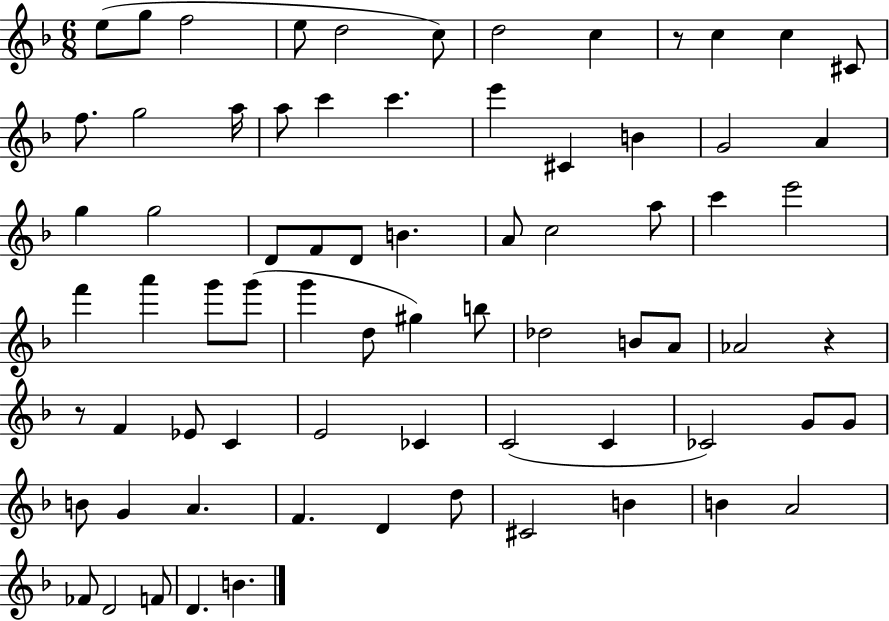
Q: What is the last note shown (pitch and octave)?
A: B4